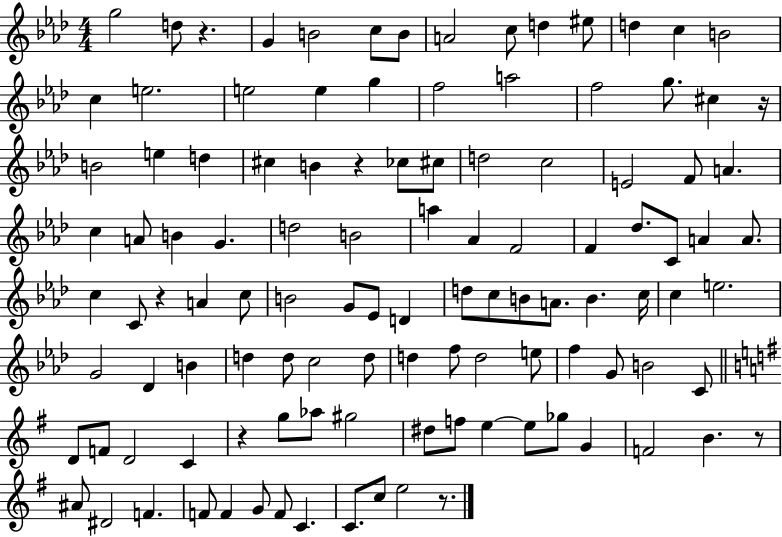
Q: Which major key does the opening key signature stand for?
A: Ab major